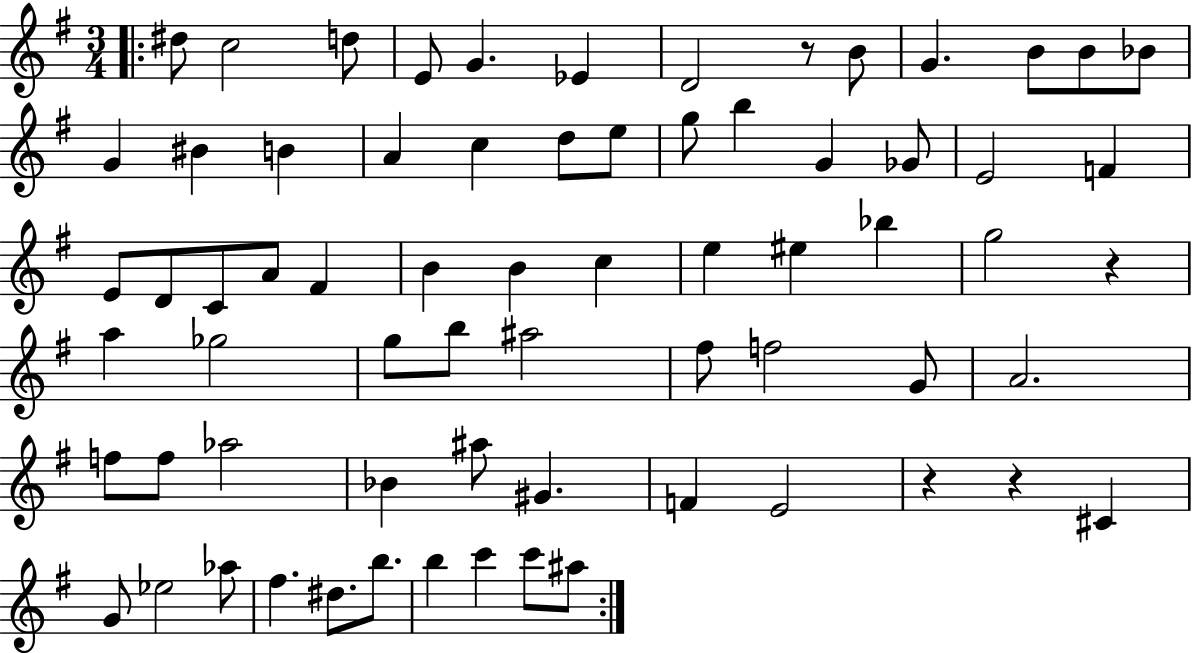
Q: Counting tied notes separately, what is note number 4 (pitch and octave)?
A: E4